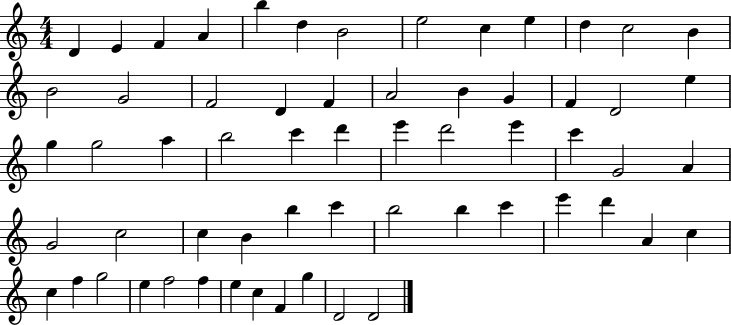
X:1
T:
M:4/4
L:1/8
K:C
D2 E2 F2 A2 | b2 d2 B4 | e4 c2 e2 | d2 c4 B2 |
B4 G4 | F4 D2 F2 | A4 B2 G2 | F2 D4 e2 |
g2 g4 a2 | b4 c'2 d'2 | e'2 d'4 e'2 | c'2 G4 A2 |
G4 c4 | c2 B2 b2 c'2 | b4 b2 c'2 | e'2 d'2 A2 c2 |
c2 f2 g4 | e2 f4 f2 | e2 c2 F2 g2 | D4 D4 |]